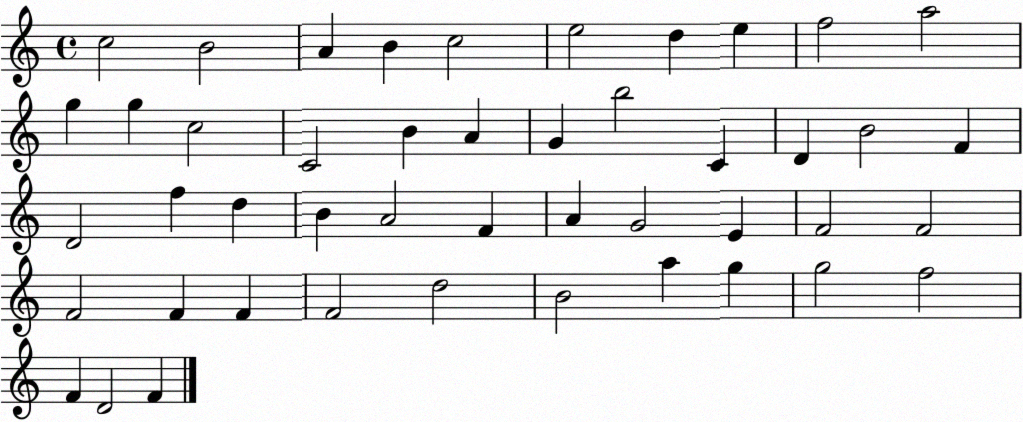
X:1
T:
M:C
L:1/8
K:C
c4 B4 | A2 B2 c4 | e4 d2 e2 | f4 a4 |
g2 g2 c4 | C4 B2 A2 | G2 b4 C2 | D2 B4 F2 |
D4 f2 d2 | B2 A4 F2 | A2 G4 E2 | F4 F4 |
F4 F2 F2 | F4 d4 | B4 a2 g2 | g4 f4 |
F2 D4 F2 |]